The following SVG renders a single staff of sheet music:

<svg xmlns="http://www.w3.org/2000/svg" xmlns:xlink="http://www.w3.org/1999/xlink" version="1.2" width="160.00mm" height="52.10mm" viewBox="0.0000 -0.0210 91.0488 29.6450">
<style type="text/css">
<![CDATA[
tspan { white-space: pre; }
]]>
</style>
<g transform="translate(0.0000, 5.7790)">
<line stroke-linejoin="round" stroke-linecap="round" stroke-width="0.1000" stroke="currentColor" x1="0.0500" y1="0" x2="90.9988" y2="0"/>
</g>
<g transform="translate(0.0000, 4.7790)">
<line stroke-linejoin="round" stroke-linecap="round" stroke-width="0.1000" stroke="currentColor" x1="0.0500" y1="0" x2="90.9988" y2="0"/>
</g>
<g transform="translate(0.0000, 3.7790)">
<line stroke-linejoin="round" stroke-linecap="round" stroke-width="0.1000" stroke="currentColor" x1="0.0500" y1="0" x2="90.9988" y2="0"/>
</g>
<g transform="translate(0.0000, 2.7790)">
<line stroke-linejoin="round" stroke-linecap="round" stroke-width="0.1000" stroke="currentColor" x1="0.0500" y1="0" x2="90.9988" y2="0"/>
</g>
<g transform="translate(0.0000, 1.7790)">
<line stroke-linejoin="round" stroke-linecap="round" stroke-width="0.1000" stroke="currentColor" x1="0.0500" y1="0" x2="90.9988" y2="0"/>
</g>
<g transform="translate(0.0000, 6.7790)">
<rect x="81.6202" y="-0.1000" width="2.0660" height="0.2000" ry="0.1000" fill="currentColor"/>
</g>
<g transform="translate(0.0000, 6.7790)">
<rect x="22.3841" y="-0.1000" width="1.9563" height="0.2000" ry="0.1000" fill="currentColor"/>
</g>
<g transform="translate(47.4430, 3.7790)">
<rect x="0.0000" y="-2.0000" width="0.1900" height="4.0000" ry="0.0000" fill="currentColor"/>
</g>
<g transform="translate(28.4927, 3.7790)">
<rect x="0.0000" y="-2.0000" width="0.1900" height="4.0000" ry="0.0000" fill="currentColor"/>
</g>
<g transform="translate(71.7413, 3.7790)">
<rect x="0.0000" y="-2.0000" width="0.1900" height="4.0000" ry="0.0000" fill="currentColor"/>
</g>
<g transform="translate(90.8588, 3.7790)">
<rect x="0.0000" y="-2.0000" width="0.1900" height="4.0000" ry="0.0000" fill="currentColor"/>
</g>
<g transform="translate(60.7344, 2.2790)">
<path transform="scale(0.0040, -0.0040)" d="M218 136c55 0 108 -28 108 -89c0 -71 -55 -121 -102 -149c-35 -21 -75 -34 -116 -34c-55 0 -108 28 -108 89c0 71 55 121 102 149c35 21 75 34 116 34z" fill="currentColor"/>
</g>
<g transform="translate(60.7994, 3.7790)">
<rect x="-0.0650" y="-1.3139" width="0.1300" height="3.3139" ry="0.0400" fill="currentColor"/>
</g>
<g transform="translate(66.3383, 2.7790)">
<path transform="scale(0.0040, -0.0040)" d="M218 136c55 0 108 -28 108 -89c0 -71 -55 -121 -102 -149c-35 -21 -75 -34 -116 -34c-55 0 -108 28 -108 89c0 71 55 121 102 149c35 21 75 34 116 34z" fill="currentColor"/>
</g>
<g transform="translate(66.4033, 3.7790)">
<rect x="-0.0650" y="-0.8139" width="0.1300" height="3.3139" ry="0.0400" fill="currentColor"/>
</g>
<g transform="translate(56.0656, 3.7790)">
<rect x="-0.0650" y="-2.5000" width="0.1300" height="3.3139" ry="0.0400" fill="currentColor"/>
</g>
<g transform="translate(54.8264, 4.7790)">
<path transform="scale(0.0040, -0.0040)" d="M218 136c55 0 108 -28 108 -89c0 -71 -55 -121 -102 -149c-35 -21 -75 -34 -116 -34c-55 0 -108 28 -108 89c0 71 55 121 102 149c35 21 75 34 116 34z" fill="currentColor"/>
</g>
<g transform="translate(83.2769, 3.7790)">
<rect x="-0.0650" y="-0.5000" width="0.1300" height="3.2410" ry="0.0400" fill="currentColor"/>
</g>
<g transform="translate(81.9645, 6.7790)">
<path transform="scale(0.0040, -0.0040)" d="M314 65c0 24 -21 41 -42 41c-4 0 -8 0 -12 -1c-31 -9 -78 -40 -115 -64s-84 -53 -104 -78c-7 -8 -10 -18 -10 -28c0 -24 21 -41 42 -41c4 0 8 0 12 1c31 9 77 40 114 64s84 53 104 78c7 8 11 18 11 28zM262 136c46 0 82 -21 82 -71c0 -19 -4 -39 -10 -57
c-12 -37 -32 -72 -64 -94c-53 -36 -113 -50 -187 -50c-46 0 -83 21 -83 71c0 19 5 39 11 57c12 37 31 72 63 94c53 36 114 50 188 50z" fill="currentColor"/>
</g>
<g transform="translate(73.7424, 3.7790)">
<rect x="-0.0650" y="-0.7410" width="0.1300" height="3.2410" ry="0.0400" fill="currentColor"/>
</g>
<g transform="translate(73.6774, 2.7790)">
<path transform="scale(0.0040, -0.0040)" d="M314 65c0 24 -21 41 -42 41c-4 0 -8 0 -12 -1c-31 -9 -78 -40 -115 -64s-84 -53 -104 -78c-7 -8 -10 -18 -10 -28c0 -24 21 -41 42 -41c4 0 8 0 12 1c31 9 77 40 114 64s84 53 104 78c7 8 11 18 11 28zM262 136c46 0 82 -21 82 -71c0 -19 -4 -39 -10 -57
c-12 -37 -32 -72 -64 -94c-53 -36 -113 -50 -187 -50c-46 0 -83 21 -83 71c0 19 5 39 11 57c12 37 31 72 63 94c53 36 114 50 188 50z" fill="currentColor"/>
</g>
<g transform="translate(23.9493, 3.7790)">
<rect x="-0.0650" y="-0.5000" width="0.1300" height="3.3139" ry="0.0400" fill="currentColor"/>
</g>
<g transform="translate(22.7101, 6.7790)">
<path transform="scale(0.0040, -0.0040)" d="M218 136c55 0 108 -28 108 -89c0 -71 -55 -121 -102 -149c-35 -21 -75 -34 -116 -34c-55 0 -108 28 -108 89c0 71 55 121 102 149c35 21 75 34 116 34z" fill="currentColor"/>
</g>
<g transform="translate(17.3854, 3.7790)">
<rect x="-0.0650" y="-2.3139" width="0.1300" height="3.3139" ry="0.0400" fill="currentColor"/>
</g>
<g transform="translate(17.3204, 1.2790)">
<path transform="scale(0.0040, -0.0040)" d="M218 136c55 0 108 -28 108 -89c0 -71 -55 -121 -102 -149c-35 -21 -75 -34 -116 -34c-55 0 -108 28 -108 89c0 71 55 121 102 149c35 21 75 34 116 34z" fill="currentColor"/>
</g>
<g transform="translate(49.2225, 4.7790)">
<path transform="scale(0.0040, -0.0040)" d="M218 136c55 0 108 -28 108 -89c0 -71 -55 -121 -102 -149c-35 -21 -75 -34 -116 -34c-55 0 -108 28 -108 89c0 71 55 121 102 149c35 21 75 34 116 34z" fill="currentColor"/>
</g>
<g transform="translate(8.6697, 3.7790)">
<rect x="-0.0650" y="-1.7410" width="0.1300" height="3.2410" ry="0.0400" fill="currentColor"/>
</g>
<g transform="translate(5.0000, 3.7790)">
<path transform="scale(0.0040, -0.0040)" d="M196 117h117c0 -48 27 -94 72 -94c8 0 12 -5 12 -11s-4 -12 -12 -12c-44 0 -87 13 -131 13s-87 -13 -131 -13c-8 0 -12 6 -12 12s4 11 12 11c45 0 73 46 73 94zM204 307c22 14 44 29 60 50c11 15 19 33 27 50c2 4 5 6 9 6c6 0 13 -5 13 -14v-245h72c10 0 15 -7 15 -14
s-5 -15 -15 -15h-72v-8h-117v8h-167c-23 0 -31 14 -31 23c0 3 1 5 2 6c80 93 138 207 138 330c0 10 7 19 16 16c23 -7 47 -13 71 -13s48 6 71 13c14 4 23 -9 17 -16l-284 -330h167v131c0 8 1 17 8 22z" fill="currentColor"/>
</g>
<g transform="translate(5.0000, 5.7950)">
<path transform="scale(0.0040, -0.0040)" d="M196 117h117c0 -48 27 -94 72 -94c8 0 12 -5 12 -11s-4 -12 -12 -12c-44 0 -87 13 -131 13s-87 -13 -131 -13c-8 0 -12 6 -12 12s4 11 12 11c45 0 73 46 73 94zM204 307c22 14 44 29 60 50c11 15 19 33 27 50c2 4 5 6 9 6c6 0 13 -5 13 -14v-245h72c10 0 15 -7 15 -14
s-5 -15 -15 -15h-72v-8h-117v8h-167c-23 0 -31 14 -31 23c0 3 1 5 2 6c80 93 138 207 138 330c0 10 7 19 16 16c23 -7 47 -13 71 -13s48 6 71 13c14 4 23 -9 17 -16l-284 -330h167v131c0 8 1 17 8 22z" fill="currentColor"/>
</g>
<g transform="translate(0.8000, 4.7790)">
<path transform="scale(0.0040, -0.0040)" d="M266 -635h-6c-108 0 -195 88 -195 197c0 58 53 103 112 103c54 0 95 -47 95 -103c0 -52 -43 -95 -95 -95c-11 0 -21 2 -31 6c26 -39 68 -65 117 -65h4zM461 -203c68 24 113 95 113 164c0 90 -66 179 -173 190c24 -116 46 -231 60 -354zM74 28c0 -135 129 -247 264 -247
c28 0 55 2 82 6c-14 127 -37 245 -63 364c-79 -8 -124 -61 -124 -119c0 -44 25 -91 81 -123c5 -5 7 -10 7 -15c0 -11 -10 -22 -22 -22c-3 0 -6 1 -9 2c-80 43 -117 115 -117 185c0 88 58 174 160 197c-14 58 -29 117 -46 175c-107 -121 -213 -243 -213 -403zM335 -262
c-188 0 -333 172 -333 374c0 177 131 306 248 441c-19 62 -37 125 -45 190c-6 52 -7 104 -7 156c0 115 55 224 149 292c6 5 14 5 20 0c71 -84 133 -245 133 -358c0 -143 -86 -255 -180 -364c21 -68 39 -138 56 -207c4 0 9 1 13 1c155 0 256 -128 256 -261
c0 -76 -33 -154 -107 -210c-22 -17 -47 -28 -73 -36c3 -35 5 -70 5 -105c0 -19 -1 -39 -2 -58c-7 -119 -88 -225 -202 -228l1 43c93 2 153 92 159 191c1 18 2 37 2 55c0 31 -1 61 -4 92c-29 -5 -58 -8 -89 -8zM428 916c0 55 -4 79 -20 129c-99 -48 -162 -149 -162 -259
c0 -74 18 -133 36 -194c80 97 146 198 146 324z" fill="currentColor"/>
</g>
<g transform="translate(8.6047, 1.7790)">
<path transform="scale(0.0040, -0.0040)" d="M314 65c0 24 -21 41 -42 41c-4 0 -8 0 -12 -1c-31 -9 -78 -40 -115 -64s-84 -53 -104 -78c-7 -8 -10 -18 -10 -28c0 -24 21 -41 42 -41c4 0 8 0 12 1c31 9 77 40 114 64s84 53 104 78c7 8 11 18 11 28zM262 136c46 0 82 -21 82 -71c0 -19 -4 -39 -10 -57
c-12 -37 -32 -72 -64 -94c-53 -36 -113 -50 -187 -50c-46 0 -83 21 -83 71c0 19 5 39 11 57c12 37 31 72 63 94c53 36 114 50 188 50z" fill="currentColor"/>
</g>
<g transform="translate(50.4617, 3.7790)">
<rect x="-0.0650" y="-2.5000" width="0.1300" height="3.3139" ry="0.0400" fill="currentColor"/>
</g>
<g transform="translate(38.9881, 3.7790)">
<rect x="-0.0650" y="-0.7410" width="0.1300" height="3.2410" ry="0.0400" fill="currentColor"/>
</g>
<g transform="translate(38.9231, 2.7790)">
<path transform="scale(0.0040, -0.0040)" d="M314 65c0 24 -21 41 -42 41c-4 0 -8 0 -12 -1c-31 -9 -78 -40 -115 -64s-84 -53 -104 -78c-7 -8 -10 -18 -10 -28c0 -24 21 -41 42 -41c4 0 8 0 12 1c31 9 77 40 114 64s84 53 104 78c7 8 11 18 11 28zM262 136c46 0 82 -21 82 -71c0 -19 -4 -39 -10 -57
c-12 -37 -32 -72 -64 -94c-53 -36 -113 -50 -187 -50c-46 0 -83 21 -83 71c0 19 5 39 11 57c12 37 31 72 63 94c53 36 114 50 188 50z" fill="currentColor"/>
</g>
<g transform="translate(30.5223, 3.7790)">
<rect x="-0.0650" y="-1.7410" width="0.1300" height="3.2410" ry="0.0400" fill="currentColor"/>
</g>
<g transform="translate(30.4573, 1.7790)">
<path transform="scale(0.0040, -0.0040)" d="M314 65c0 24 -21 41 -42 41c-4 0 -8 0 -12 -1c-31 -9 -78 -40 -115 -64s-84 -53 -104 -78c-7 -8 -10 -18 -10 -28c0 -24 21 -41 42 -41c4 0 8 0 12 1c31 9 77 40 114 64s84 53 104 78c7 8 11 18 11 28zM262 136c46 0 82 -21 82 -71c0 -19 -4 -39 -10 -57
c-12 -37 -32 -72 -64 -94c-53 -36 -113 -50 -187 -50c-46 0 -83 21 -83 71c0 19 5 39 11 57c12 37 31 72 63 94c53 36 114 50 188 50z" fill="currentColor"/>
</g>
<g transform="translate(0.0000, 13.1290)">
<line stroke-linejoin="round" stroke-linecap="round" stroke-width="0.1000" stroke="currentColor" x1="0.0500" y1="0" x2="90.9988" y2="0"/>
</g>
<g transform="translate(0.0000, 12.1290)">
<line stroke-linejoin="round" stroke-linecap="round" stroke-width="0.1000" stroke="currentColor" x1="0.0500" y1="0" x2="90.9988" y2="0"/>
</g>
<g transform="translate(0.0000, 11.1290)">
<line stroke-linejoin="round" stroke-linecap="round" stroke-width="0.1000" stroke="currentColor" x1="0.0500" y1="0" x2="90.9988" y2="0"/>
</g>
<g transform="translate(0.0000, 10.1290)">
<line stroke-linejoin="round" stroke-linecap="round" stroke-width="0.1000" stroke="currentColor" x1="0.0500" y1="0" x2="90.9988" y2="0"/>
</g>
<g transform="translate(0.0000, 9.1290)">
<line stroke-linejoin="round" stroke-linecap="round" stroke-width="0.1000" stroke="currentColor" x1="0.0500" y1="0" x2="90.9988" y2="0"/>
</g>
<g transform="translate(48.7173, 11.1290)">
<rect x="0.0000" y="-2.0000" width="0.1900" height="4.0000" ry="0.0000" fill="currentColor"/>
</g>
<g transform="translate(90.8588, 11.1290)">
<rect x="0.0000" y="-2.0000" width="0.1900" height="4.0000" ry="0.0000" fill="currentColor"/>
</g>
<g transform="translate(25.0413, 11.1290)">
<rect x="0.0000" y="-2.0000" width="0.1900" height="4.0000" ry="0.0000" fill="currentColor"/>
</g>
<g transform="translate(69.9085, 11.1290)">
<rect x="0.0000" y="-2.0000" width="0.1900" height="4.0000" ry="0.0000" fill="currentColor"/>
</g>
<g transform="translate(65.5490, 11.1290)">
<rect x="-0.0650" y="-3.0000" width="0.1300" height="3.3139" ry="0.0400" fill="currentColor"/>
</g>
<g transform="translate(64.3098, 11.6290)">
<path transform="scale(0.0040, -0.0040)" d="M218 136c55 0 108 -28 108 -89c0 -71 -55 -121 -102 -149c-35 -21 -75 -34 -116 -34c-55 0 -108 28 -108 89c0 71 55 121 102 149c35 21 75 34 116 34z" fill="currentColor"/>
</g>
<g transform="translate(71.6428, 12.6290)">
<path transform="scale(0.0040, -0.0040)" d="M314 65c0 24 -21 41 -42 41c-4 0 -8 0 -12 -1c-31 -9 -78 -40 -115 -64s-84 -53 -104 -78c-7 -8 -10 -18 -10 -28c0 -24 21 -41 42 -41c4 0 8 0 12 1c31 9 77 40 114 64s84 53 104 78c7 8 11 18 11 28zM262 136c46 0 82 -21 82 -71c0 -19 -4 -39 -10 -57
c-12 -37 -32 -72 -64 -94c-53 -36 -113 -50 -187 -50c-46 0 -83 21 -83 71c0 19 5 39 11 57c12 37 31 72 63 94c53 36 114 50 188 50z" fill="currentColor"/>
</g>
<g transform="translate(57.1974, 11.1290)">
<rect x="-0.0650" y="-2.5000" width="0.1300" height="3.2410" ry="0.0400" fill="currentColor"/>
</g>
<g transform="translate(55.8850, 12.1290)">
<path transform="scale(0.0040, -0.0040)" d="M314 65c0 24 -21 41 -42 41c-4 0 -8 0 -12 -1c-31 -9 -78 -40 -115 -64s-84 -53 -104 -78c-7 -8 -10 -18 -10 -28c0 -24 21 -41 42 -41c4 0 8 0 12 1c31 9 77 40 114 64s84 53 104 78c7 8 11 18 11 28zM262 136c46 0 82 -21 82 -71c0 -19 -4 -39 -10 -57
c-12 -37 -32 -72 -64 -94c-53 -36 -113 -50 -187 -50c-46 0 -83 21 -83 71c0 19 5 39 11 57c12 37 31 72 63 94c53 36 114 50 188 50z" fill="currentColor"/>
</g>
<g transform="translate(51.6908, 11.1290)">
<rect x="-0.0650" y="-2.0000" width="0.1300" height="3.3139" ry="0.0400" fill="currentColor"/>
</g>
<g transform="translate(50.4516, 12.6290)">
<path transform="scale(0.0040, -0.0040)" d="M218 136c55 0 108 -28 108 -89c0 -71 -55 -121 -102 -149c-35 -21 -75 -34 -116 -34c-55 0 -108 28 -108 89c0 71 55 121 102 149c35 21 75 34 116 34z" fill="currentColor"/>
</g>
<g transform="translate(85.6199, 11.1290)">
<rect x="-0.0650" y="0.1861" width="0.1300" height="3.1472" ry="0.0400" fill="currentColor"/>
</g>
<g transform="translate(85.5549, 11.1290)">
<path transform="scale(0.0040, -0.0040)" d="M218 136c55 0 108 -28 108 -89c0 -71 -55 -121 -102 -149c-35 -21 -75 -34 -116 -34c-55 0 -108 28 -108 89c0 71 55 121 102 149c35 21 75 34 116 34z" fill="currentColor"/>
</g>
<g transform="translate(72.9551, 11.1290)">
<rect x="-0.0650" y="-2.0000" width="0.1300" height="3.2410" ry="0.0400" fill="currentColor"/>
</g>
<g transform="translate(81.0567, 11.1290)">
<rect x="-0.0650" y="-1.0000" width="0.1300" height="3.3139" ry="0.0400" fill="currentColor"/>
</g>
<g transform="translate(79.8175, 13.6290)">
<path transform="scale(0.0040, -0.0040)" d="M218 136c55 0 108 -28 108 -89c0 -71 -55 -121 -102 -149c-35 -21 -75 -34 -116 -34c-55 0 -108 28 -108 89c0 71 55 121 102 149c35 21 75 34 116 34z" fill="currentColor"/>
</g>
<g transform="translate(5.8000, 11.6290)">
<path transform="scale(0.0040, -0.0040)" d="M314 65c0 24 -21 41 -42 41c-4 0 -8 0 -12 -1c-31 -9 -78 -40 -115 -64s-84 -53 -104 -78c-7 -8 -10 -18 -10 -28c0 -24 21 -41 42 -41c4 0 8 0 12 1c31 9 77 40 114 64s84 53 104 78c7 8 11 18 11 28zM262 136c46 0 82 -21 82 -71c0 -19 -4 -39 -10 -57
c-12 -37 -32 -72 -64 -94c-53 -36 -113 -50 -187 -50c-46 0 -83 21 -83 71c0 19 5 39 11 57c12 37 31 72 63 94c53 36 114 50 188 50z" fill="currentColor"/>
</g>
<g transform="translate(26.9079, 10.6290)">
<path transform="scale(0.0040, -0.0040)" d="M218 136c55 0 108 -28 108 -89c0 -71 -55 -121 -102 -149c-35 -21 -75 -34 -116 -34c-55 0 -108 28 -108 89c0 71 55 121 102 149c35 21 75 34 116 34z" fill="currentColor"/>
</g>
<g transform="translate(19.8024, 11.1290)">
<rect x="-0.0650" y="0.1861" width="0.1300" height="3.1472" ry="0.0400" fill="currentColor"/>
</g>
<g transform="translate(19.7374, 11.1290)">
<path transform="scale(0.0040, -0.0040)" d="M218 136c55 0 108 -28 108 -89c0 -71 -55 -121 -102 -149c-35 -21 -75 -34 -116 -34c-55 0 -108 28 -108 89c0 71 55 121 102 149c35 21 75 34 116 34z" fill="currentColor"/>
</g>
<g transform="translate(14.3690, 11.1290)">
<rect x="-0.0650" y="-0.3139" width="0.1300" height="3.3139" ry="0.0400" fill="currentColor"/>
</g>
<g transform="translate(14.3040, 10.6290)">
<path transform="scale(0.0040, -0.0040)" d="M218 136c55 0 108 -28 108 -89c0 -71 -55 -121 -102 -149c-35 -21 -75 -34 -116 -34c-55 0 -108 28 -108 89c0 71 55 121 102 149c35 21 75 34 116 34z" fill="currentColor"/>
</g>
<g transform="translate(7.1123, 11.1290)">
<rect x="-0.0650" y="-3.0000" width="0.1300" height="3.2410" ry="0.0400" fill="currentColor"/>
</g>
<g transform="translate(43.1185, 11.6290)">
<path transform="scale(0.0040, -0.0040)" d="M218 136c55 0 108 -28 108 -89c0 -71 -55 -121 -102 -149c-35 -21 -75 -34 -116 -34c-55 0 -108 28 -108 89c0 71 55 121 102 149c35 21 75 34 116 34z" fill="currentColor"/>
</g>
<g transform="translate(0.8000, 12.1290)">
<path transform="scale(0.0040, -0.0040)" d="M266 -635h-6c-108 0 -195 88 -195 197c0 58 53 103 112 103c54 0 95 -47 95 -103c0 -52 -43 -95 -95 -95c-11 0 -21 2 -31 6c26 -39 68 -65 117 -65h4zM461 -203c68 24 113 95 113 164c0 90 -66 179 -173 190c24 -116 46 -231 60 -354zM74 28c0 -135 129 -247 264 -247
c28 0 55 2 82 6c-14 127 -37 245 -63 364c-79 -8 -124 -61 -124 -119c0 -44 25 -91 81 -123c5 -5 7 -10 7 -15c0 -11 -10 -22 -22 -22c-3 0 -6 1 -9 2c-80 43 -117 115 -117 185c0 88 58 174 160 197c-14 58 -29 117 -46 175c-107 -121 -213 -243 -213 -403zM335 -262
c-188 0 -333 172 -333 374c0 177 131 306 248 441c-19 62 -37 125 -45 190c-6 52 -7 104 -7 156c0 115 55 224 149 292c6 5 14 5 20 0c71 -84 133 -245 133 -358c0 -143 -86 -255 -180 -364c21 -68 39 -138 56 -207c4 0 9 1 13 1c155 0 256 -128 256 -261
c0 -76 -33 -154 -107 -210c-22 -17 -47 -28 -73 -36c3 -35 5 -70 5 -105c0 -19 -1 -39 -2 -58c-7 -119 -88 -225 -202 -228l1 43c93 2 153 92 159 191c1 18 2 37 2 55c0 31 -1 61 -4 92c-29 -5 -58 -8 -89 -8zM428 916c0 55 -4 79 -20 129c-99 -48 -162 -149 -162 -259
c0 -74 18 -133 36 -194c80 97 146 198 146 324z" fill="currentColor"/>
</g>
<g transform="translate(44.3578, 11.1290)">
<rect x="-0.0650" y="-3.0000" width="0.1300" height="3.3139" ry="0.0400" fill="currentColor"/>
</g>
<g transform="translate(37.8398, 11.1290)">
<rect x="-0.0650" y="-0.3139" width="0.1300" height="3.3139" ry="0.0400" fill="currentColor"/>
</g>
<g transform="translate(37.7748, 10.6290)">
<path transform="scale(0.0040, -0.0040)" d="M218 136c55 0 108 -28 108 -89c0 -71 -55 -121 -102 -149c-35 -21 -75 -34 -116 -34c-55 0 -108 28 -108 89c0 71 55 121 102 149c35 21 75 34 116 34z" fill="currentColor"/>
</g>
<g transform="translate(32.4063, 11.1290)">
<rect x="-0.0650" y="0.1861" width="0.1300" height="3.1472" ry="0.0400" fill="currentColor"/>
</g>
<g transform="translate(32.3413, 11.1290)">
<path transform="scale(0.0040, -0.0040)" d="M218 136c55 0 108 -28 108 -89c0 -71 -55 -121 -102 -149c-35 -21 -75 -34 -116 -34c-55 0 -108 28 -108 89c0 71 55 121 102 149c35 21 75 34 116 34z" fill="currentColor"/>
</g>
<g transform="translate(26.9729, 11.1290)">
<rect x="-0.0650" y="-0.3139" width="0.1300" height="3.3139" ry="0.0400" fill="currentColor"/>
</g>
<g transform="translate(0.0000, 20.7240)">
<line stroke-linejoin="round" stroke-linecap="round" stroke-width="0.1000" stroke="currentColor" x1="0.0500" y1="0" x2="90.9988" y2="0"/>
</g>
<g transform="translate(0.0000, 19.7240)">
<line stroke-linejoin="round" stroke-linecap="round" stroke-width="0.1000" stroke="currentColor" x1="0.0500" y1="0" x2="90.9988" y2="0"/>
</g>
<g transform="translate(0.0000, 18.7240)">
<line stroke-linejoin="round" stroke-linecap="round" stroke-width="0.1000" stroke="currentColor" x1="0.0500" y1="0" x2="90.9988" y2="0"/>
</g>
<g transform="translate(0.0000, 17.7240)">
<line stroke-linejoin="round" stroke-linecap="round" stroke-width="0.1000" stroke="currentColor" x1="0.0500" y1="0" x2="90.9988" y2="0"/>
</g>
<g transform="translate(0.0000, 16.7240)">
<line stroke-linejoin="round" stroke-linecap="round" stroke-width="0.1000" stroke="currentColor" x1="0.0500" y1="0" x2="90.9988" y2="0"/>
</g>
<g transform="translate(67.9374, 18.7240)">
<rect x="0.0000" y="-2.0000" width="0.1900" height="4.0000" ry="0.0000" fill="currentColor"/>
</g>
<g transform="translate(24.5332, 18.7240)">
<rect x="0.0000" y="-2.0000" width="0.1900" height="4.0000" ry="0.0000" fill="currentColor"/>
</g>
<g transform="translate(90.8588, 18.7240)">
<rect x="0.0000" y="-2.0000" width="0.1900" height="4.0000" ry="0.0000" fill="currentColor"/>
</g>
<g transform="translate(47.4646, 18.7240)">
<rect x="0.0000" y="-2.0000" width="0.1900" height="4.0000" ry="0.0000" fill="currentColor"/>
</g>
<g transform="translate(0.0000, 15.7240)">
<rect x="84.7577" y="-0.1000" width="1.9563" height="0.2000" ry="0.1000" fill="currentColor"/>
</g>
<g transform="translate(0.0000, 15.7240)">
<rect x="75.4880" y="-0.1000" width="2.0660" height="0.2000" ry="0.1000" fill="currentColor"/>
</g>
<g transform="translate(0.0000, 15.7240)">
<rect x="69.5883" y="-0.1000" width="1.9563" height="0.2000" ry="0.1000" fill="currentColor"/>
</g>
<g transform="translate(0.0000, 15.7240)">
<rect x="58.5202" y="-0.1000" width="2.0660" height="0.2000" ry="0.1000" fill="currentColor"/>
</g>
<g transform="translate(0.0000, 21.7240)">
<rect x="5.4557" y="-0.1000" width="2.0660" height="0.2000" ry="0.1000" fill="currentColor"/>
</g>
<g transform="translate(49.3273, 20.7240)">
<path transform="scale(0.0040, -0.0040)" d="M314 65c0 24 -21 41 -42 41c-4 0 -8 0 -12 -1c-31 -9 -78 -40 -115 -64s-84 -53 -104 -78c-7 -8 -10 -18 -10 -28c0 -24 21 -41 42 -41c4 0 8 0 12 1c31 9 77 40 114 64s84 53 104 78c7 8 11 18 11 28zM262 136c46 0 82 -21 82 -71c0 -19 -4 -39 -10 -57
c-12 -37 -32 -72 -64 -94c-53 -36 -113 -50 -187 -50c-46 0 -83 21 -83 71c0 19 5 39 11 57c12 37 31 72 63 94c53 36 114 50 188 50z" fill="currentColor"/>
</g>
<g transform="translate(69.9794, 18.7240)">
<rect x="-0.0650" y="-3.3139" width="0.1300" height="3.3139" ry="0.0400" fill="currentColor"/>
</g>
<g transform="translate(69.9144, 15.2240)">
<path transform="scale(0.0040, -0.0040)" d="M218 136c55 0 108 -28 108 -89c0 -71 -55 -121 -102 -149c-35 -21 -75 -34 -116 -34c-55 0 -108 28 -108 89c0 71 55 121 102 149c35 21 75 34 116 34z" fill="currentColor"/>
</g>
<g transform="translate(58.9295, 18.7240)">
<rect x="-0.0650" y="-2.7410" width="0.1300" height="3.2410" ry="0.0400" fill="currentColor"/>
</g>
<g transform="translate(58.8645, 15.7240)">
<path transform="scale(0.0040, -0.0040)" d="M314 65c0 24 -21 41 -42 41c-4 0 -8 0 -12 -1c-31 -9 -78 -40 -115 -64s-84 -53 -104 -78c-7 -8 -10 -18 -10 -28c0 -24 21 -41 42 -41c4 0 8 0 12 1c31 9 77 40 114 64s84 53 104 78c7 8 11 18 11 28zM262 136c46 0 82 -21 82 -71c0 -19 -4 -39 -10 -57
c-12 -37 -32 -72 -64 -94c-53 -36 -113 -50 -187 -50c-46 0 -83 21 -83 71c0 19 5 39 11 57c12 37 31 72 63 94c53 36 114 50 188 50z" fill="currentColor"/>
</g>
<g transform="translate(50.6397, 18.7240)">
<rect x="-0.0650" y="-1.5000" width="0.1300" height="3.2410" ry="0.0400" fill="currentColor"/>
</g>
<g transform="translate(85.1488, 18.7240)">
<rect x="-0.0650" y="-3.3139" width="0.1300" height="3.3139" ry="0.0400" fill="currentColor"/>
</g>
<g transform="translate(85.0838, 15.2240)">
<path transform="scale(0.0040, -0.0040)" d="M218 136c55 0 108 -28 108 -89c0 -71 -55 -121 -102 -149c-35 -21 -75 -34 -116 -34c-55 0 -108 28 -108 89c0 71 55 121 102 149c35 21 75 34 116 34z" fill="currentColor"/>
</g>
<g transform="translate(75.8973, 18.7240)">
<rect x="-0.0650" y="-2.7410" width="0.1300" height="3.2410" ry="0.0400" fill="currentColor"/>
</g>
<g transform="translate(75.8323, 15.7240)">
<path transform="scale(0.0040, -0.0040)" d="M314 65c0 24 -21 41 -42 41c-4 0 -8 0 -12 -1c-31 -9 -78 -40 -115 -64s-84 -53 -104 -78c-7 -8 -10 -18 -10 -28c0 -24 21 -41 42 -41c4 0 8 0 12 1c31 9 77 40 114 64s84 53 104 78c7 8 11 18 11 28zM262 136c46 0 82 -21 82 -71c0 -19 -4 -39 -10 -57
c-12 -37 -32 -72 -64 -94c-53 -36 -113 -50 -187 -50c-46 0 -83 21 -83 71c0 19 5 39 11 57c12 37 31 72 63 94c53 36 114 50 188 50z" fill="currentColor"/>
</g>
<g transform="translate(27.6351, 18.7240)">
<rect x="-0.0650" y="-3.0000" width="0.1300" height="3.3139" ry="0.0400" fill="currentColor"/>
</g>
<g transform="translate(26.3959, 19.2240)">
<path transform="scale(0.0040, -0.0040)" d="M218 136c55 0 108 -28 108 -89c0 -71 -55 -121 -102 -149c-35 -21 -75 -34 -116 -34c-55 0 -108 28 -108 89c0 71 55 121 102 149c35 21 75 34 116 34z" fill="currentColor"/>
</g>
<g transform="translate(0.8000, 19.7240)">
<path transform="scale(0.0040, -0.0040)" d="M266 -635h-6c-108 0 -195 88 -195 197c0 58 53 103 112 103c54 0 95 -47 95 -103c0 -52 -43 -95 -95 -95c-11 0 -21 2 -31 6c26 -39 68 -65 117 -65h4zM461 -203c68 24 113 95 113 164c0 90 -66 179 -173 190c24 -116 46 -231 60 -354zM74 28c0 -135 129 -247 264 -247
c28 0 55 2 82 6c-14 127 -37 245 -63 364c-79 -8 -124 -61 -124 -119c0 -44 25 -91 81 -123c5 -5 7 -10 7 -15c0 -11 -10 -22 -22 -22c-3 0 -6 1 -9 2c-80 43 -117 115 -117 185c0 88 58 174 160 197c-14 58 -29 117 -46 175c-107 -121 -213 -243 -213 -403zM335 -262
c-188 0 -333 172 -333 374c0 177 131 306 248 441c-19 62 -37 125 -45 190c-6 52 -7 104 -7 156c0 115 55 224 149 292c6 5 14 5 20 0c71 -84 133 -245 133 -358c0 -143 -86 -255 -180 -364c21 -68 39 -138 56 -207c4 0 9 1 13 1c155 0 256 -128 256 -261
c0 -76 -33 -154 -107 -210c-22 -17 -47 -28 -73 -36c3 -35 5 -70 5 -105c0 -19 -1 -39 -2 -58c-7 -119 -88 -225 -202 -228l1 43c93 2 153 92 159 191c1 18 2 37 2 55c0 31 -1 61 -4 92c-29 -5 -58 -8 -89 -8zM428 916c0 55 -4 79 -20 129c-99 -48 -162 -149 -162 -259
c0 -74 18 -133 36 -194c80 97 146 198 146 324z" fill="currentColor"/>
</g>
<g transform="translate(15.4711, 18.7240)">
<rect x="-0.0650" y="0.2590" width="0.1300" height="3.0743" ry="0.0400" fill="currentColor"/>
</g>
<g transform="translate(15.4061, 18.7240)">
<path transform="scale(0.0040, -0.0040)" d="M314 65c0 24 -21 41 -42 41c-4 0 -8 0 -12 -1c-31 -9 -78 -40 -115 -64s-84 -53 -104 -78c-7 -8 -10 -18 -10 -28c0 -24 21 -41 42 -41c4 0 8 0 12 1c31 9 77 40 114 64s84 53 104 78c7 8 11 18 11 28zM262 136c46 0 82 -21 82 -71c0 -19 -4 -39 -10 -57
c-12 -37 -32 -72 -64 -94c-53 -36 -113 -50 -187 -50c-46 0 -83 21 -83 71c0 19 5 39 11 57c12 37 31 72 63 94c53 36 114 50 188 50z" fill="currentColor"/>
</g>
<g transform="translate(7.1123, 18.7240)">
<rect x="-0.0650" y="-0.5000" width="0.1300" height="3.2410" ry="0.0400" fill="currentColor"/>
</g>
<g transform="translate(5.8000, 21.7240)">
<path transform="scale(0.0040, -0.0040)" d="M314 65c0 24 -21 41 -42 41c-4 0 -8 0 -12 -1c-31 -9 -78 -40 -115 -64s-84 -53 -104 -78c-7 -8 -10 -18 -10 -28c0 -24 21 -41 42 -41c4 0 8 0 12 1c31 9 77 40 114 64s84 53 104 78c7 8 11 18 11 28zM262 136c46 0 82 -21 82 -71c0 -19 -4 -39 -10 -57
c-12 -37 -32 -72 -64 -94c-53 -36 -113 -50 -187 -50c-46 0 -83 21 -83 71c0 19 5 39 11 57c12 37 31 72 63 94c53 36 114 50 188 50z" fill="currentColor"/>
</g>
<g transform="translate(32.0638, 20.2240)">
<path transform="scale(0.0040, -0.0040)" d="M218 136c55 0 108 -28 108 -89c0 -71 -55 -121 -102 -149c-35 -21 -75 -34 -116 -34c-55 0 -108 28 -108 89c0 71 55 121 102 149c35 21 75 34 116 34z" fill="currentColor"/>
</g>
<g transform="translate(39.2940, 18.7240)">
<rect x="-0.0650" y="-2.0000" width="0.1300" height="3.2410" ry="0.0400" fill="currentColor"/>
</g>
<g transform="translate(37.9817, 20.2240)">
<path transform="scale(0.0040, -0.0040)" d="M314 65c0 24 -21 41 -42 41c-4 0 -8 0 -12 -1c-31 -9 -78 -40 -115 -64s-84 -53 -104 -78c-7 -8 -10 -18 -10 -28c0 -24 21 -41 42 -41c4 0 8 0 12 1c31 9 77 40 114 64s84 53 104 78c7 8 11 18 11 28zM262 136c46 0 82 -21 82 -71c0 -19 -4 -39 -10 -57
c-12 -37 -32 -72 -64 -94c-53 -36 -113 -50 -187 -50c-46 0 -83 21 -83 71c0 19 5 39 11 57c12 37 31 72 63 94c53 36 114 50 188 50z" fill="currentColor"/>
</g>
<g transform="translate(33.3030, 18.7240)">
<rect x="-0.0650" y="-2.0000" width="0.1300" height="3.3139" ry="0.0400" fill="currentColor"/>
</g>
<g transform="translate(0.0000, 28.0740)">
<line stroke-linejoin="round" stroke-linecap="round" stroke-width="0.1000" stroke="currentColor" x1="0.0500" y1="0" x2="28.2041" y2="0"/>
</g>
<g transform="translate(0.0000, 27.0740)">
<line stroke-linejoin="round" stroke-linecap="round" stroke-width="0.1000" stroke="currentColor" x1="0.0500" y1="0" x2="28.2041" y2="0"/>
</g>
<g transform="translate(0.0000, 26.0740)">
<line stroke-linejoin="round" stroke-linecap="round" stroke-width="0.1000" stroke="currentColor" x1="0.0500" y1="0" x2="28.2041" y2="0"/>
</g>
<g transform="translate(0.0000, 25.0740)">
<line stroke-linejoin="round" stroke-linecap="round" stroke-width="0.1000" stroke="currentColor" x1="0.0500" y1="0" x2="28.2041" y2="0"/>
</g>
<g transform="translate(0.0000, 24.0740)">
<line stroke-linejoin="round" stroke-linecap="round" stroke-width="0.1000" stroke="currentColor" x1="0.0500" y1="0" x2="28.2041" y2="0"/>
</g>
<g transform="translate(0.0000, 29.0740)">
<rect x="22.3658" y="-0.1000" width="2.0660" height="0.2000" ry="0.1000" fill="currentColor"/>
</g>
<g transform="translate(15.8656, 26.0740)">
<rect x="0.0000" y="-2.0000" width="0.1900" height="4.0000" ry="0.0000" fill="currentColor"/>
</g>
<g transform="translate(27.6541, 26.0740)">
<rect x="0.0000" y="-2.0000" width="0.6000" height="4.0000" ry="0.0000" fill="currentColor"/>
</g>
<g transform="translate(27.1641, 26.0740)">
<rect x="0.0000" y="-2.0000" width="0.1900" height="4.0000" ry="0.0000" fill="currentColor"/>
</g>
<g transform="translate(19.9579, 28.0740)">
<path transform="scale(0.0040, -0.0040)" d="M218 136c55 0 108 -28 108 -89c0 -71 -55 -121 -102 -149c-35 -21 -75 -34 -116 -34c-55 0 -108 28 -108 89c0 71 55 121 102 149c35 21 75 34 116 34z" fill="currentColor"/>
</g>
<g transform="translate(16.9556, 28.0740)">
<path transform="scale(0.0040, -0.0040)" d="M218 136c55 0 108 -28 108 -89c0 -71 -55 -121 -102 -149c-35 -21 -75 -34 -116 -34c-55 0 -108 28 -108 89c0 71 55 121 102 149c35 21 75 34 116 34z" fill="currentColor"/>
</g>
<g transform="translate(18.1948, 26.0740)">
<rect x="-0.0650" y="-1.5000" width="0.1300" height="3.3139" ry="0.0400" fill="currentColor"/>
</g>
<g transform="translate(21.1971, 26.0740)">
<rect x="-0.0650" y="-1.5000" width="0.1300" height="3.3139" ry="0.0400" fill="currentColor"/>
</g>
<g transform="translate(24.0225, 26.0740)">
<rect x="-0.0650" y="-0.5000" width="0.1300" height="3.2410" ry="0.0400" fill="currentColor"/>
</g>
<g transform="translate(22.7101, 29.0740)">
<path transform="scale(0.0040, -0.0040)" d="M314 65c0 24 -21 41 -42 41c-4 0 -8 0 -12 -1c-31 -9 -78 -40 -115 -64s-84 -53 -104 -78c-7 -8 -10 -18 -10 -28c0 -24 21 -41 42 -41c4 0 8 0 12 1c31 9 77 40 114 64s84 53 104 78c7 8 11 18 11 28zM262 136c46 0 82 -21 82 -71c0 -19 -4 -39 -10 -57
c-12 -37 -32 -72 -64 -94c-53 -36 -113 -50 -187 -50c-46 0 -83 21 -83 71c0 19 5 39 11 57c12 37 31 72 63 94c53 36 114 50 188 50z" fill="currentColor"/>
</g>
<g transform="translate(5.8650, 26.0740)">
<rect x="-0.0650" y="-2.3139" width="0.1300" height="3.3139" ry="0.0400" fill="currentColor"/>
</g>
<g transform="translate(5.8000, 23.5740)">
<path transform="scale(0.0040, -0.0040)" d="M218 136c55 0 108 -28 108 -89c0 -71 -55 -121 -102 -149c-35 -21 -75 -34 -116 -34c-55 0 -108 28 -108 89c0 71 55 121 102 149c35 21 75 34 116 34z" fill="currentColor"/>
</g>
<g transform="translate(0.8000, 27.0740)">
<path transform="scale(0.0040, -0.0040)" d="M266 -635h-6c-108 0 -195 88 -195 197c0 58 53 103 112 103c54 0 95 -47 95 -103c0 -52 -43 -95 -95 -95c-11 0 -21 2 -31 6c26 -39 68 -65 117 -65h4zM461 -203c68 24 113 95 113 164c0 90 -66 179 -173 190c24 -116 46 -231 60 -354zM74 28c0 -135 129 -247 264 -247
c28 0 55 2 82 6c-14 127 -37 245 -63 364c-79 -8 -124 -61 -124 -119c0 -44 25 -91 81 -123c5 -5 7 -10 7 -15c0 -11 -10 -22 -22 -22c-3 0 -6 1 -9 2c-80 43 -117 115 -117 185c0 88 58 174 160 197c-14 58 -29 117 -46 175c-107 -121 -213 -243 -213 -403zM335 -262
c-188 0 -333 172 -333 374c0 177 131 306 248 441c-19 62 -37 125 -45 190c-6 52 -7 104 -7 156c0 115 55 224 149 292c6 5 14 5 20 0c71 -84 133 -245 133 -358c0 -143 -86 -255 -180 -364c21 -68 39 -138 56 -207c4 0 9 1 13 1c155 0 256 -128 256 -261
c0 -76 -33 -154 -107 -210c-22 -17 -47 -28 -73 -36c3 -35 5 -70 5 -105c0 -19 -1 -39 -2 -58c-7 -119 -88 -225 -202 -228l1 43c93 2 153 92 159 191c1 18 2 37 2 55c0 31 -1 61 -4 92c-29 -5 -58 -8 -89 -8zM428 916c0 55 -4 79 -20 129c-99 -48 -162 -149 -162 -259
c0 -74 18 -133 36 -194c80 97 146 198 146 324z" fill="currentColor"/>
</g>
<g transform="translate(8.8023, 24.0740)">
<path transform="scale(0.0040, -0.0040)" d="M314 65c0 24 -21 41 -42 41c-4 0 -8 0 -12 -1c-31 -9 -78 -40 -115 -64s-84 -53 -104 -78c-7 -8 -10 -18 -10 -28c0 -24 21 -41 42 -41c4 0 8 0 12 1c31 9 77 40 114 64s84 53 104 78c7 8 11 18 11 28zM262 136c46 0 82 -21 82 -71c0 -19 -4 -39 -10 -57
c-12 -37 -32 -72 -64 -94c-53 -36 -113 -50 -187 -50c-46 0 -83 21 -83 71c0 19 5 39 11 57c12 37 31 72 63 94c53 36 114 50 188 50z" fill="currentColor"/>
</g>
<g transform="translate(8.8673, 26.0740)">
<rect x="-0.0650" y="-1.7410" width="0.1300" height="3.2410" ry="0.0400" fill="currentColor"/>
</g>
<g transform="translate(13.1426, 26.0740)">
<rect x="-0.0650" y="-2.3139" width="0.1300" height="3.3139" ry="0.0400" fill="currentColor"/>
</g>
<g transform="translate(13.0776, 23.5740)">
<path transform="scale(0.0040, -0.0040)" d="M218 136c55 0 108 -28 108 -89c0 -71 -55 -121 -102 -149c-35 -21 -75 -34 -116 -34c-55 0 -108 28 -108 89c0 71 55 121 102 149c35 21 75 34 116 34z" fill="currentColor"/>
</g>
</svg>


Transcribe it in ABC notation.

X:1
T:
M:4/4
L:1/8
K:C
f4 g2 C2 | f4 d4 | G2 G2 e2 d2 | d4 C4 |
A4 c2 B2 | c2 B2 c2 A2 | F2 G4 A2 | F4 D2 B2 |
C4 B4 | A2 F2 F4 | E4 a4 | b2 a4 b2 |
g2 f4 g2 | E2 E2 C4 |]